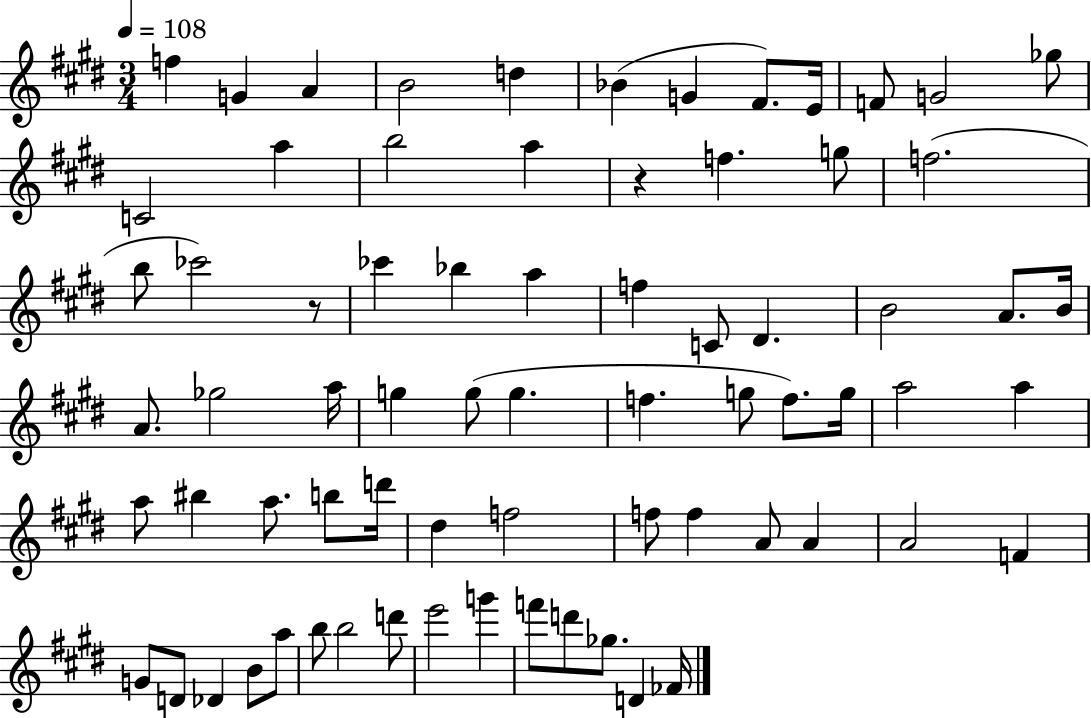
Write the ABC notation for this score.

X:1
T:
M:3/4
L:1/8
Q:1/4=108
K:E
=f2 =G2 A2 | B4 =d2 | (_B2 =G2 F3/2) E/2 | =F =G4 _g |
=C4 a2 | b4 a2 | z2 =f3 =g | (=f6 |
b _c'4) z | _c'2 _b2 a2 | =f2 =C D3 | B4 A3/2 B/2 |
A3/2 _g4 a/2 | =g2 (=g =g3 | =f3 =g =f3/2) =g/2 | a4 a2 |
a ^b2 a3/2 =b =d'/2 | d2 =f4 | =f =f2 A A2 | A4 =F2 |
=G =D _D2 B a | b b4 =d' | e'4 =g'2 | =f' =d' _g3/2 =D2 _F/2 |]